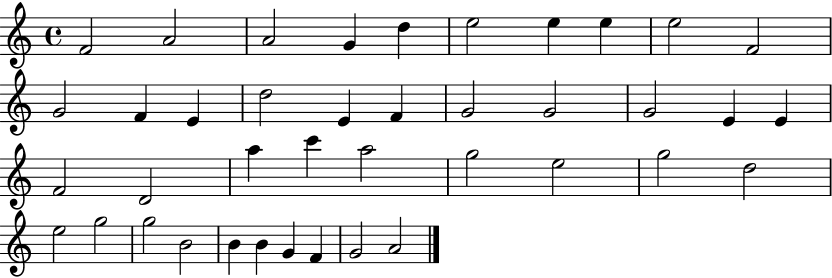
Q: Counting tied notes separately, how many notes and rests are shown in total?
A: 40